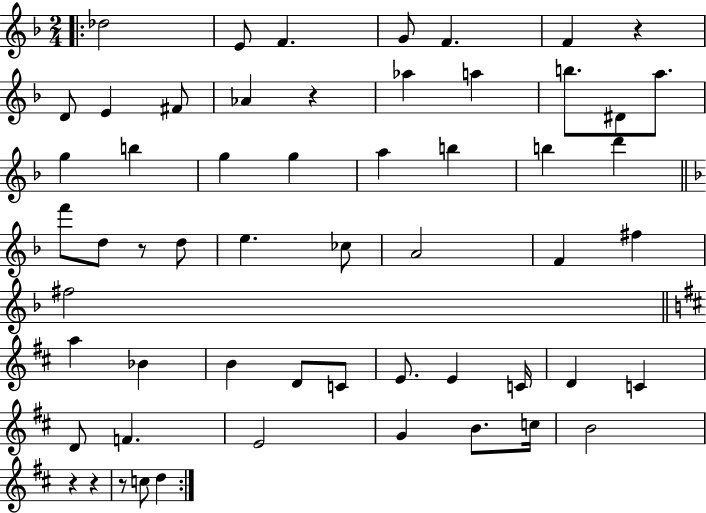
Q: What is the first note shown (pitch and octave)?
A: Db5